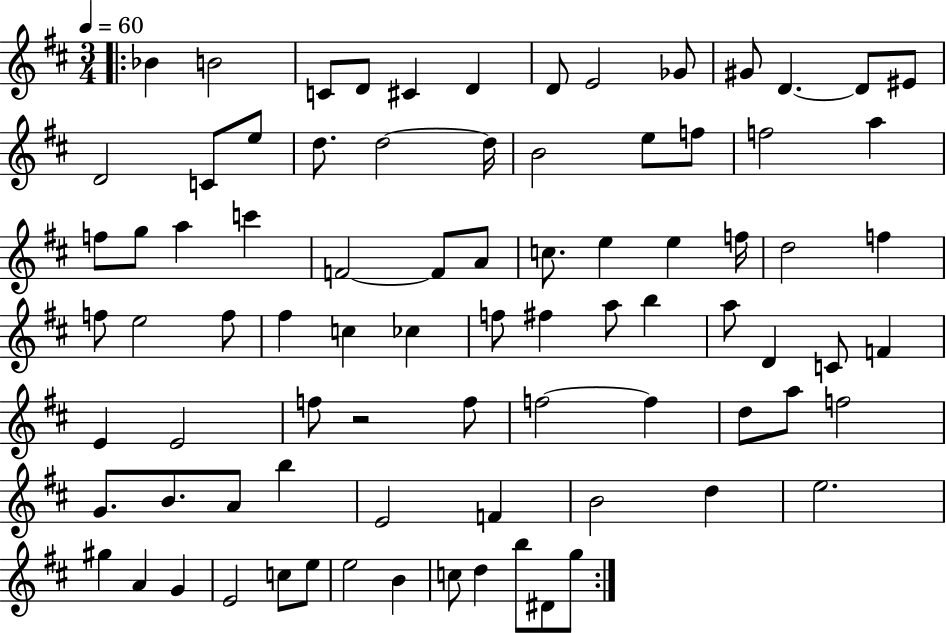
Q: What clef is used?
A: treble